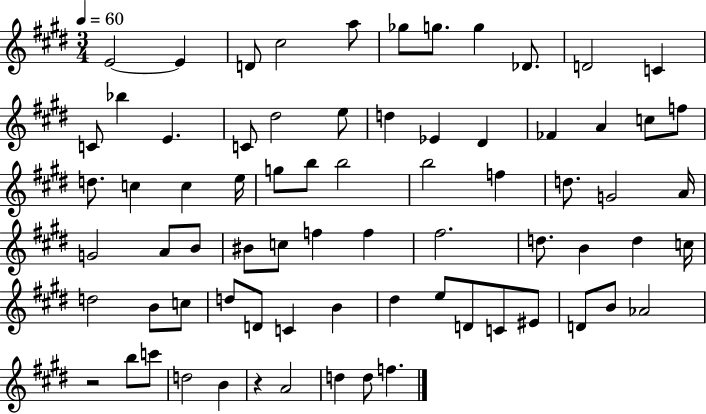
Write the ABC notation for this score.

X:1
T:
M:3/4
L:1/8
Q:1/4=60
K:E
E4- E2 | =D c4 a | _g =g3/2 =g2 _D3/2 | =D4 =C2 |
=C _b2 E3 | =C d4 e | =d2 _E2 ^D2 | _F2 A2 =c =f |
=d3/2 =c2 =c2 e/2 | =g b b4 | b4 =f2 | =d3/2 =G4 A/2 |
=G4 A B | ^B =c =f2 =f2 | f6 | =d3/2 B2 =d2 =c/2 |
=d4 B =c | =d =D =C2 B2 | d2 e =D =C ^E | =D B _A4 |
z4 b =c' | =d4 B2 | z2 A4 | =d2 =d =f3 |]